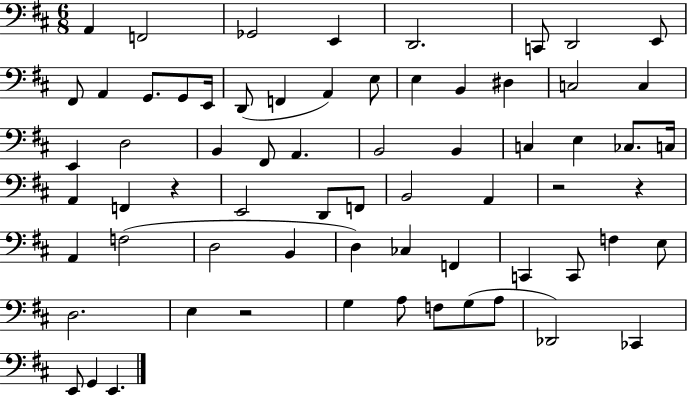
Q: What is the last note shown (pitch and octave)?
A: E2